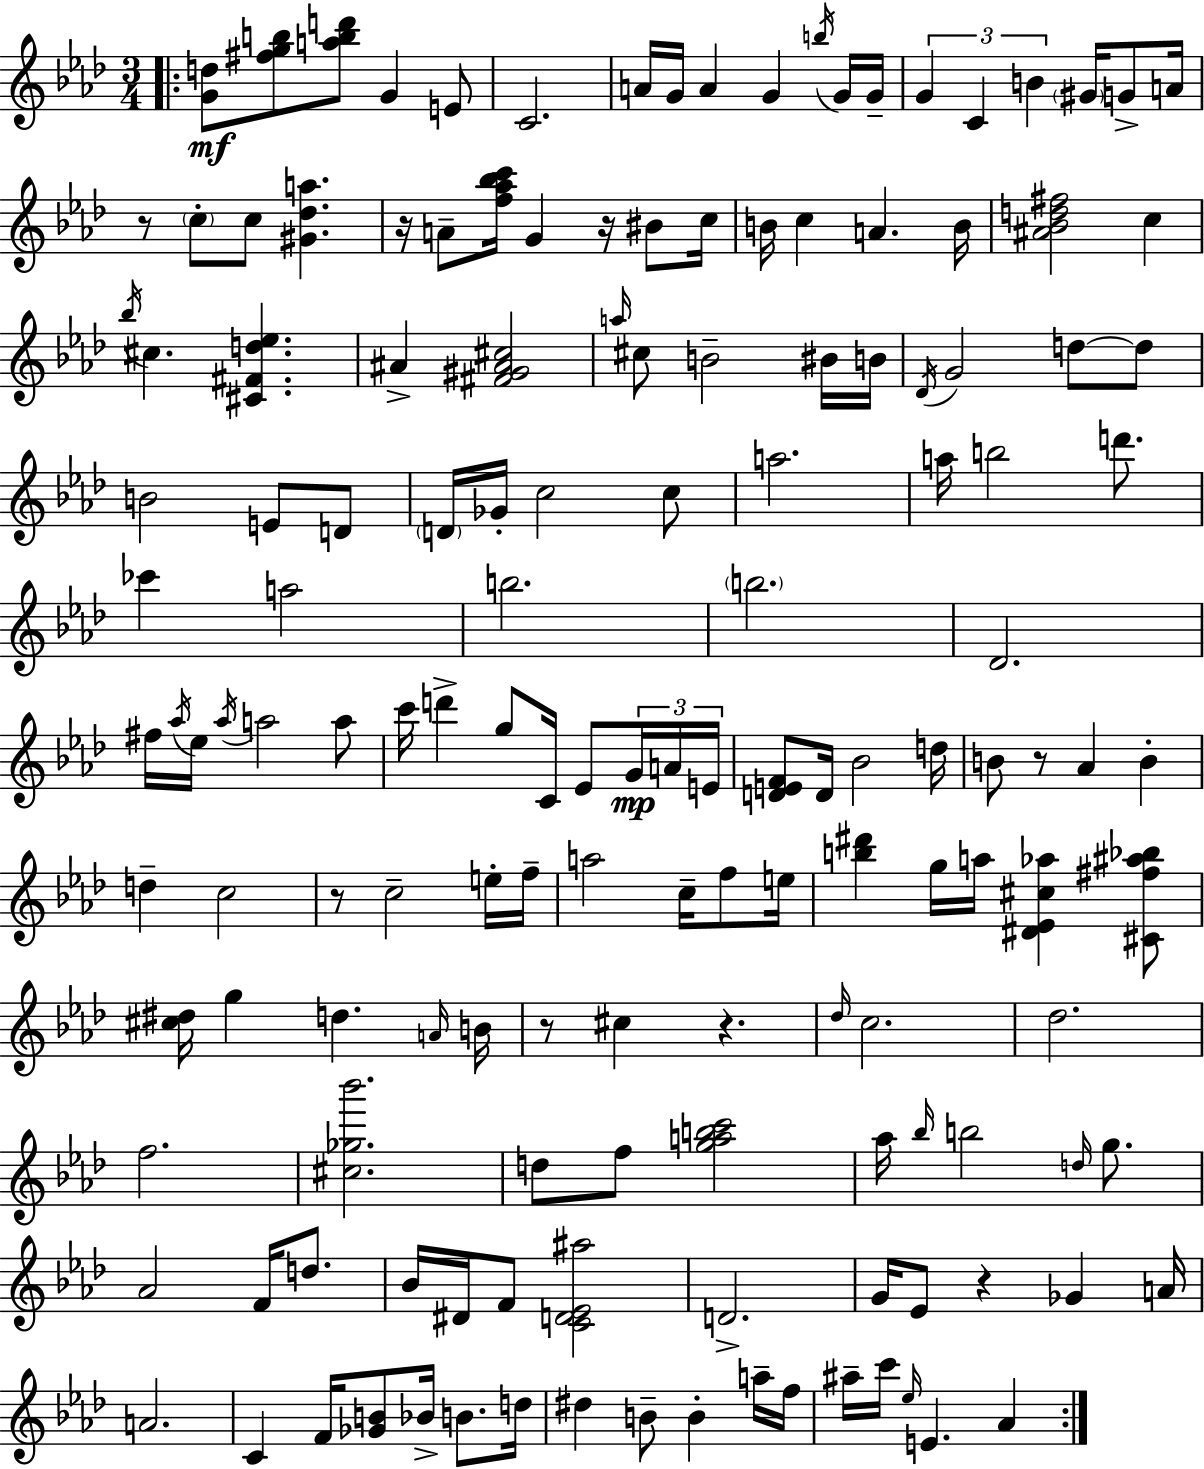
{
  \clef treble
  \numericTimeSignature
  \time 3/4
  \key f \minor
  \repeat volta 2 { \bar ".|:" <g' d''>8\mf <fis'' g'' b''>8 <a'' b'' d'''>8 g'4 e'8 | c'2. | a'16 g'16 a'4 g'4 \acciaccatura { b''16 } g'16 g'16-- | \tuplet 3/2 { g'4 c'4 b'4 } \parenthesize gis'16 g'8-> a'16 | \break r8 \parenthesize c''8-. c''8 <gis' des'' a''>4. | r16 a'8-- <f'' aes'' bes'' c'''>16 g'4 r16 bis'8 c''16 | b'16 c''4 a'4. b'16 | <ais' bes' d'' fis''>2 c''4 | \break \acciaccatura { bes''16 } cis''4. <cis' fis' d'' ees''>4. | ais'4-> <fis' gis' ais' cis''>2 | \grace { a''16 } cis''8 b'2-- bis'16 b'16 | \acciaccatura { des'16 } g'2 d''8~ d''8 | \break b'2 e'8 d'8 | \parenthesize d'16 ges'16-. c''2 c''8 | a''2. | a''16 b''2 d'''8. | \break ces'''4 a''2 | b''2. | \parenthesize b''2. | des'2. | \break fis''16 \acciaccatura { aes''16 } ees''16 \acciaccatura { aes''16 } a''2 a''8 | c'''16 d'''4-> g''8 c'16 ees'8 \tuplet 3/2 { g'16\mp a'16 e'16 } | <d' e' f'>8 d'16 bes'2 d''16 | b'8 r8 aes'4 b'4-. | \break d''4-- c''2 | r8 c''2-- e''16-. f''16-- | a''2 c''16-- f''8 e''16 | <b'' dis'''>4 g''16 a''16 <dis' ees' cis'' aes''>4 <cis' fis'' ais'' bes''>8 | \break <cis'' dis''>16 g''4 d''4. \grace { a'16 } b'16 | r8 cis''4 r4. | \grace { des''16 } c''2. | des''2. | \break f''2. | <cis'' ges'' bes'''>2. | d''8 f''8 <g'' a'' b'' c'''>2 | aes''16 \grace { bes''16 } b''2 \grace { d''16 } g''8. | \break aes'2 f'16 d''8. | bes'16 dis'16 f'8 <c' d' ees' ais''>2 | d'2.-> | g'16 ees'8 r4 ges'4 a'16 | \break a'2. | c'4 f'16 <ges' b'>8 bes'16-> b'8. d''16 | dis''4 b'8-- b'4-. a''16-- f''16 | ais''16-- c'''16 \grace { ees''16 } e'4. aes'4 | \break }
}